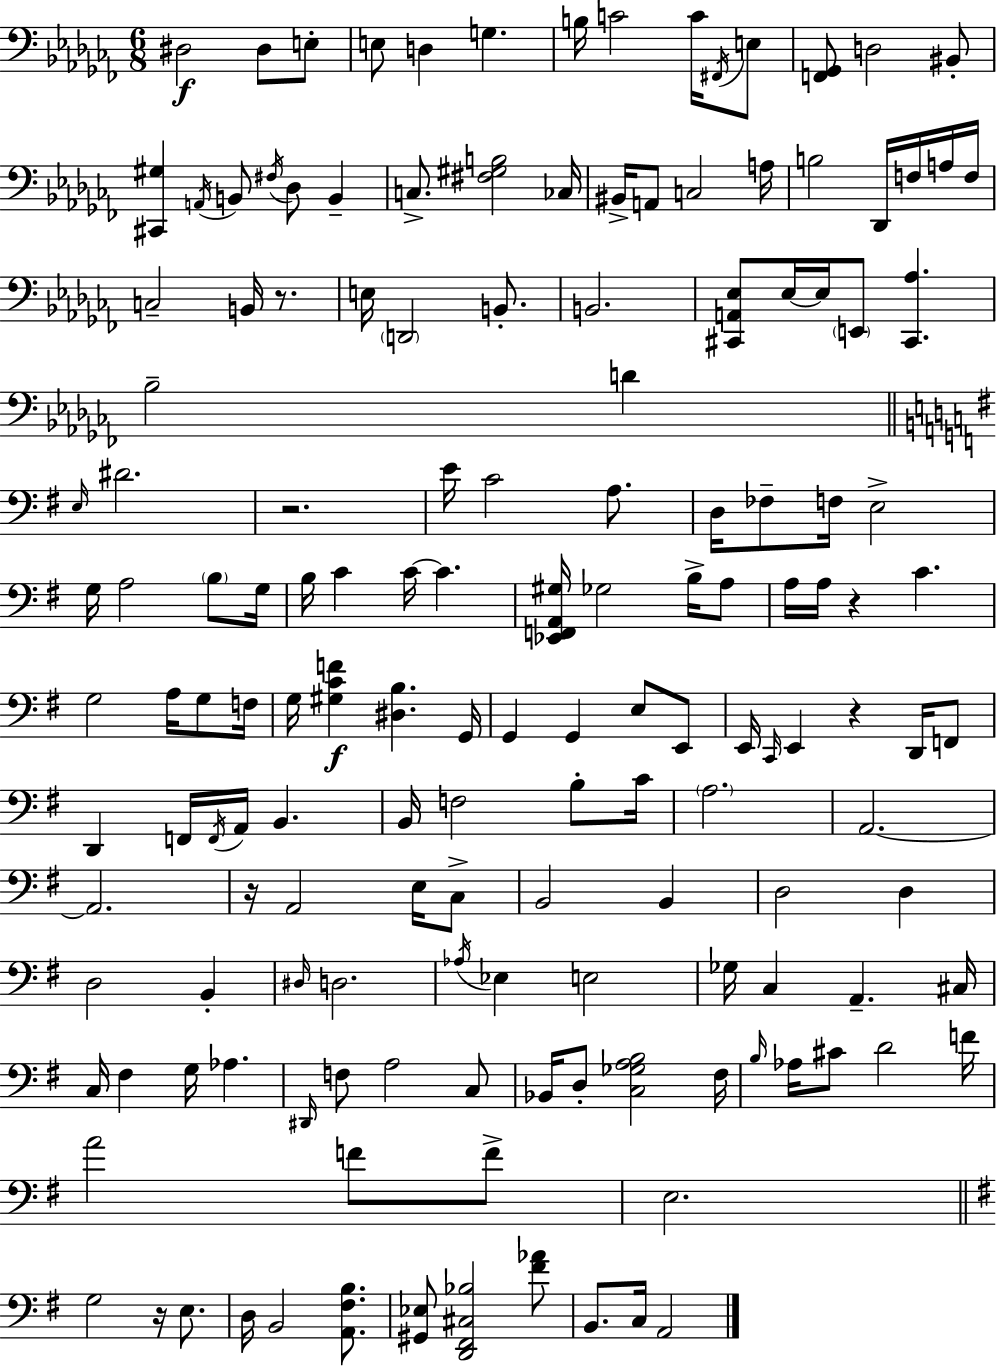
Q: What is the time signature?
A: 6/8